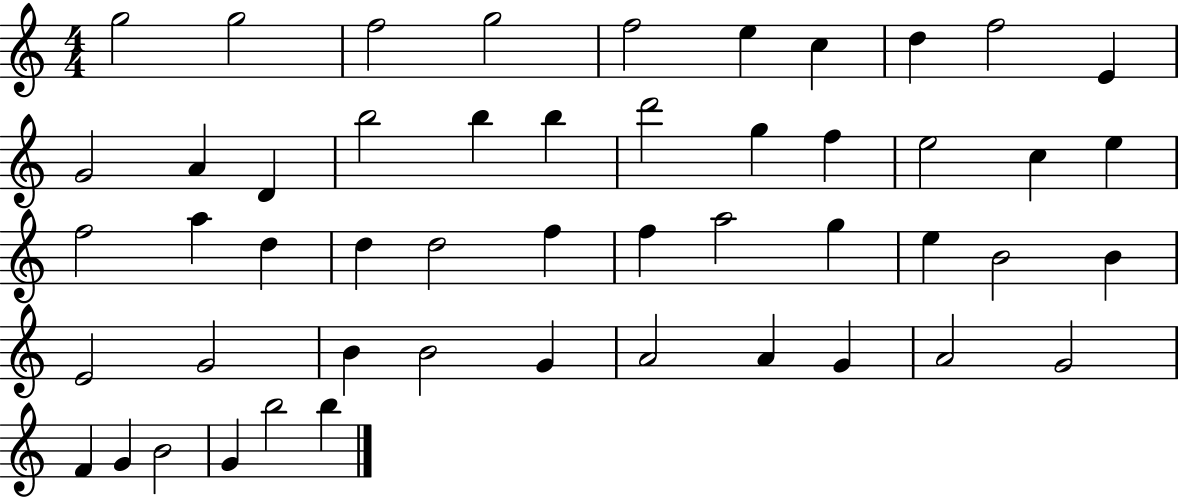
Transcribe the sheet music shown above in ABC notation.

X:1
T:
M:4/4
L:1/8
K:C
g4 g4 | f4 g4 | f4 e2 c2 | d2 f4 E2 |
G4 A2 D2 | b4 b2 b2 | d'4 g2 f2 | e4 c2 e2 |
f4 a2 d2 | d2 d4 f2 | f2 a4 g2 | e2 B4 B2 |
E4 G4 | B2 B4 G2 | A4 A2 G2 | A4 G4 |
F2 G2 B4 | G2 b4 b2 |]